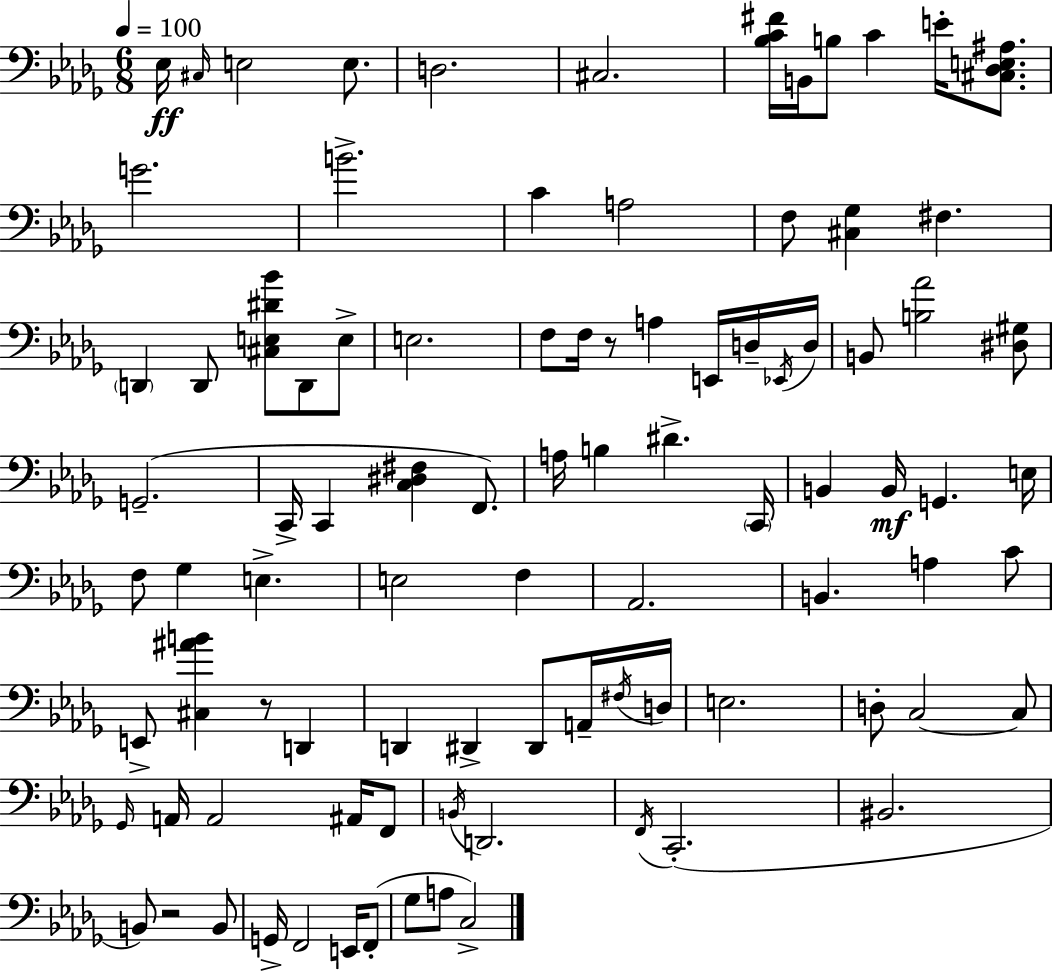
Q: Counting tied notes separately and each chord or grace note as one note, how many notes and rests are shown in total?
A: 92